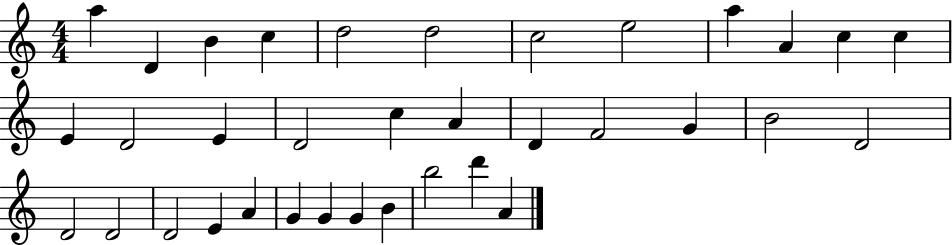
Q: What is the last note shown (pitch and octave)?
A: A4